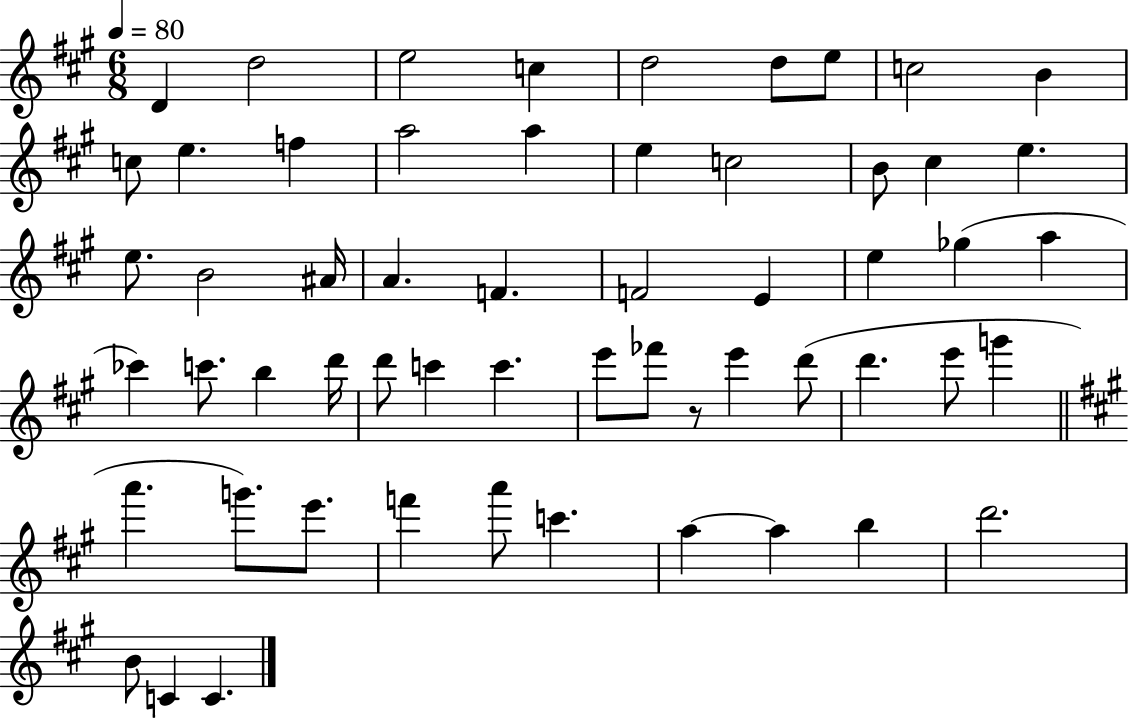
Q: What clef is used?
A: treble